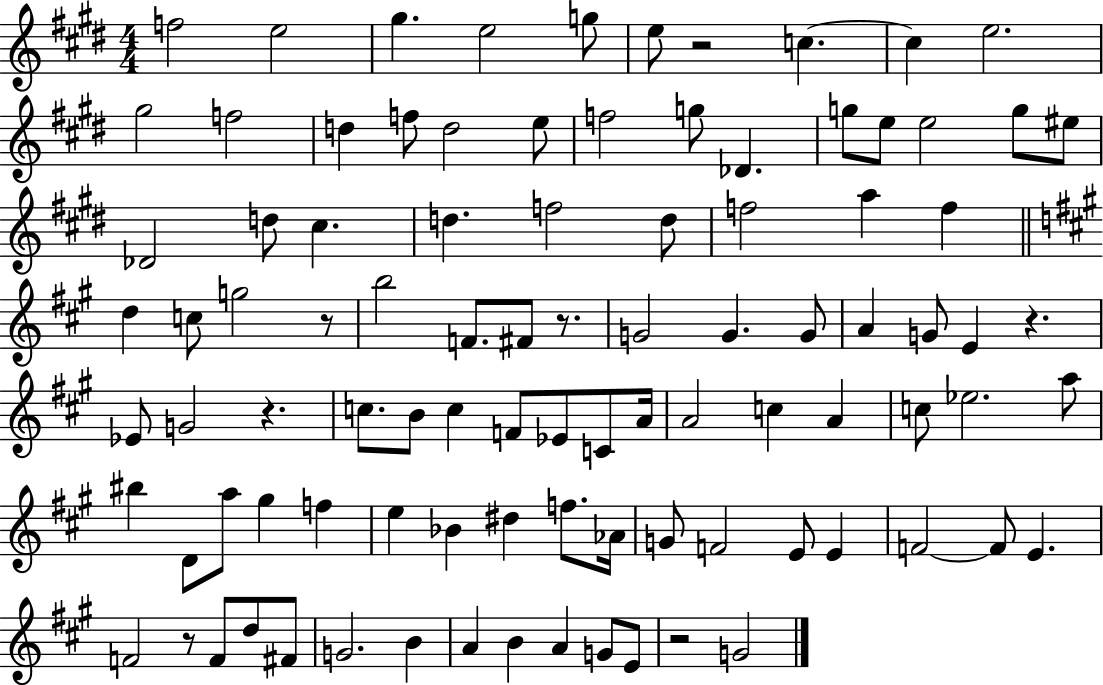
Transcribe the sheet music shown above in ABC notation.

X:1
T:
M:4/4
L:1/8
K:E
=f4 e4 | g3 e4 =g | e z4 =c3- | =c2 e6 |
g4 =f4 | =d2 =f =d4 e | =f4 =g _D3 | =g e e4 =g ^e |
_D4 =d c3 | =d3 =f4 =d | =f4 a2 =f2 ||
K:A
d2 =c =g4 z | b4 =F3/2 ^F z3/2 | =G4 =G3 =G | A2 =G E2 z3 |
_E =G4 z3 | =c3/2 B =c2 =F _E =C A/2 | A4 =c2 A2 | =c _e6 a |
^b2 D a g2 =f2 | e2 _B2 ^d2 =f3/2 _A/2 | =G =F4 E E2 | =F4- =F E3 |
=F4 z =F d ^F | =G6 B2 | A2 B2 A2 =G E | z4 =G4 |]